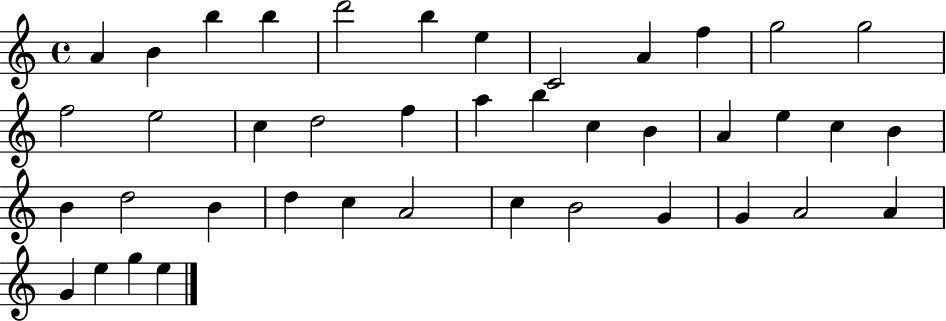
{
  \clef treble
  \time 4/4
  \defaultTimeSignature
  \key c \major
  a'4 b'4 b''4 b''4 | d'''2 b''4 e''4 | c'2 a'4 f''4 | g''2 g''2 | \break f''2 e''2 | c''4 d''2 f''4 | a''4 b''4 c''4 b'4 | a'4 e''4 c''4 b'4 | \break b'4 d''2 b'4 | d''4 c''4 a'2 | c''4 b'2 g'4 | g'4 a'2 a'4 | \break g'4 e''4 g''4 e''4 | \bar "|."
}